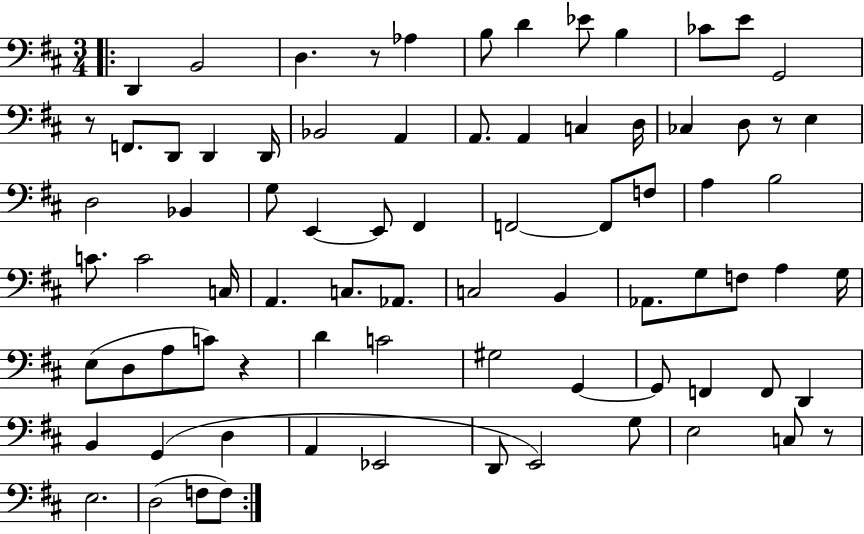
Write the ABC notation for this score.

X:1
T:
M:3/4
L:1/8
K:D clef=bass
|: D,,2 B,,4 | D,3 z _A,2 | B, D2 _E B,2 | _C E G,,4 |
z =F,,3/2 D,, D,,2 D,,/2 | _B,,4 A,,2 | A,,3/2 A,,2 =C,2 D,/2 | _C,2 D, z E,2 |
D,4 _B,,2 | G, E,,2- E,, F,,2 | =F,,4- =F,, =F, | A,2 B,4 |
=C3/2 =C4 =C,/2 | A,,3 =C,3/2 _A,,3/2 | =C,4 B,,2 | _A,,3/2 G, =F, =A,2 G,/2 |
(E, D, A, =C) z2 | D2 =C4 | ^G,4 =G,,2- | G,, =F,,2 =F,, D,,2 |
B,,2 (G,,2 D,2 | A,,2 _E,,4 | D,, E,,4) G, | E,4 =C, z |
E,6 | (D,4 =F, =F,) :|